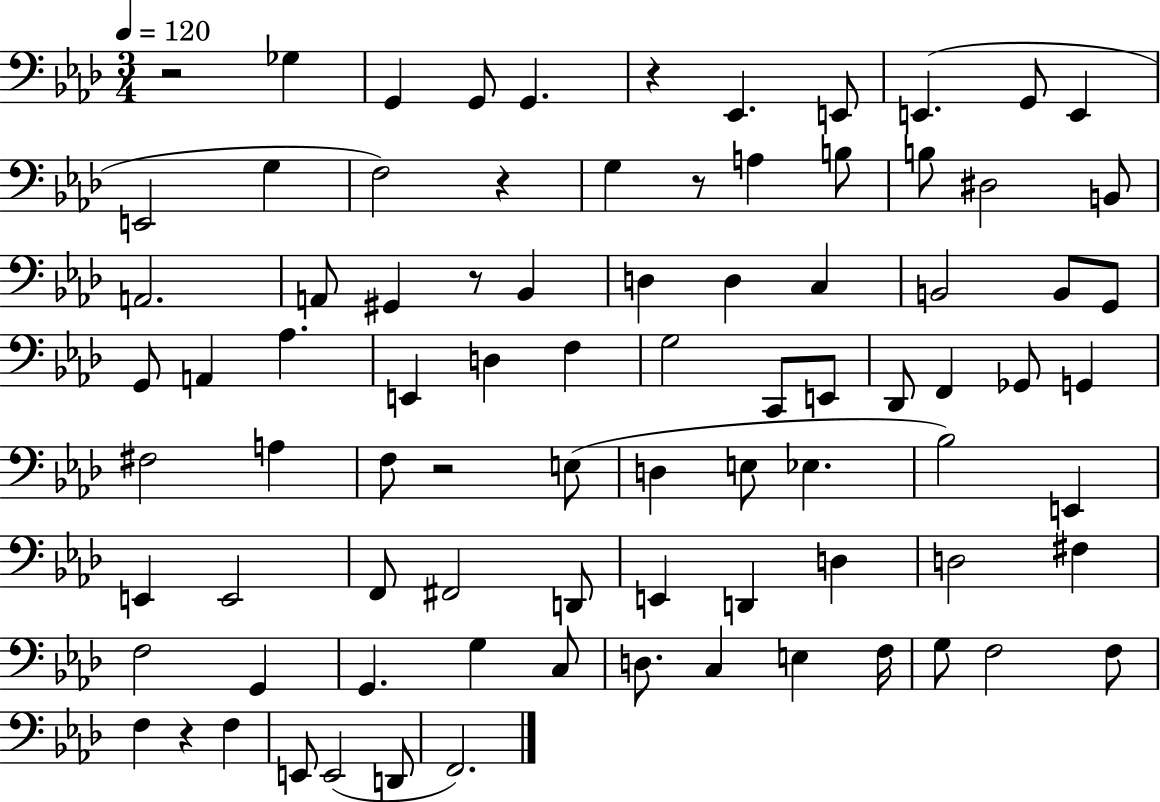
{
  \clef bass
  \numericTimeSignature
  \time 3/4
  \key aes \major
  \tempo 4 = 120
  r2 ges4 | g,4 g,8 g,4. | r4 ees,4. e,8 | e,4.( g,8 e,4 | \break e,2 g4 | f2) r4 | g4 r8 a4 b8 | b8 dis2 b,8 | \break a,2. | a,8 gis,4 r8 bes,4 | d4 d4 c4 | b,2 b,8 g,8 | \break g,8 a,4 aes4. | e,4 d4 f4 | g2 c,8 e,8 | des,8 f,4 ges,8 g,4 | \break fis2 a4 | f8 r2 e8( | d4 e8 ees4. | bes2) e,4 | \break e,4 e,2 | f,8 fis,2 d,8 | e,4 d,4 d4 | d2 fis4 | \break f2 g,4 | g,4. g4 c8 | d8. c4 e4 f16 | g8 f2 f8 | \break f4 r4 f4 | e,8 e,2( d,8 | f,2.) | \bar "|."
}